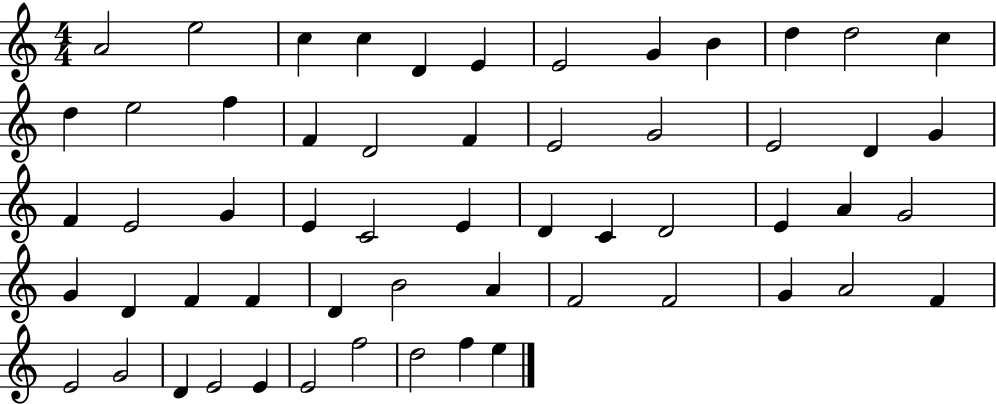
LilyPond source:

{
  \clef treble
  \numericTimeSignature
  \time 4/4
  \key c \major
  a'2 e''2 | c''4 c''4 d'4 e'4 | e'2 g'4 b'4 | d''4 d''2 c''4 | \break d''4 e''2 f''4 | f'4 d'2 f'4 | e'2 g'2 | e'2 d'4 g'4 | \break f'4 e'2 g'4 | e'4 c'2 e'4 | d'4 c'4 d'2 | e'4 a'4 g'2 | \break g'4 d'4 f'4 f'4 | d'4 b'2 a'4 | f'2 f'2 | g'4 a'2 f'4 | \break e'2 g'2 | d'4 e'2 e'4 | e'2 f''2 | d''2 f''4 e''4 | \break \bar "|."
}